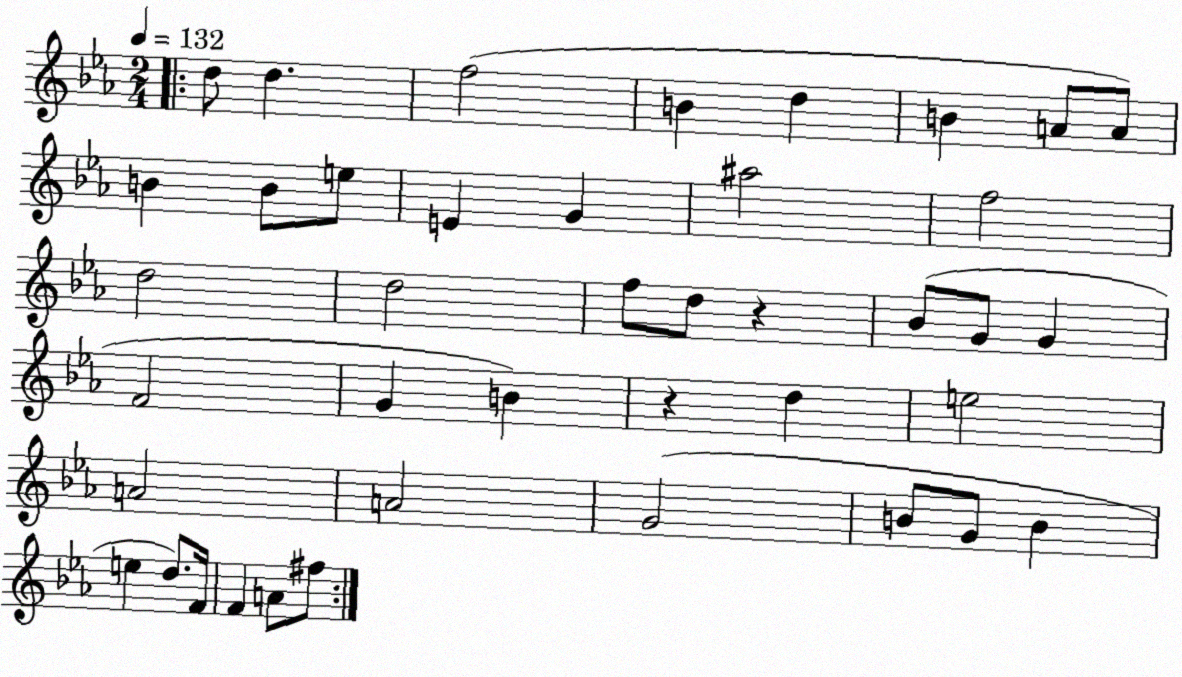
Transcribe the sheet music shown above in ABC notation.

X:1
T:
M:2/4
L:1/8
Q:1/4=132
K:Eb
|: d d3 | (f4 | =B2 d2 | =B2 =A =A) |
=B2 =B =e | =E2 G2 | ^a4 | f4 |
d4 | d4 | f d z2 | (B G G2 |
F4 | G2 =B2) | z2 d2 | =e4 |
=A4 | =A4 | (G4 | =B G =B2 |
=e2 d3/2) F/2 | F2 =A ^f :|